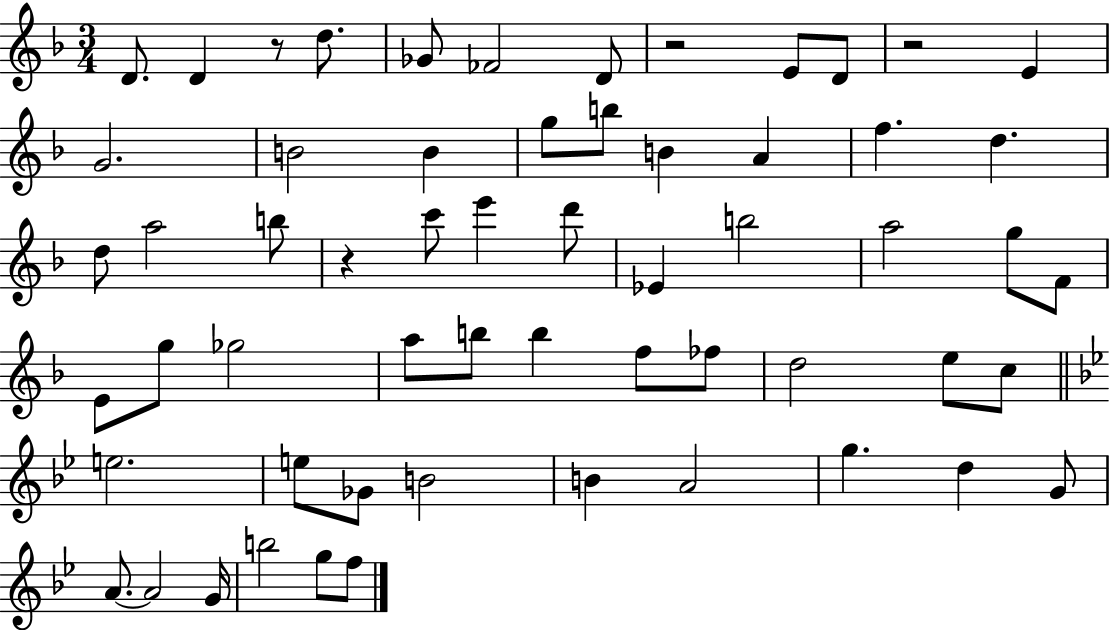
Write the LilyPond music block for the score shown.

{
  \clef treble
  \numericTimeSignature
  \time 3/4
  \key f \major
  d'8. d'4 r8 d''8. | ges'8 fes'2 d'8 | r2 e'8 d'8 | r2 e'4 | \break g'2. | b'2 b'4 | g''8 b''8 b'4 a'4 | f''4. d''4. | \break d''8 a''2 b''8 | r4 c'''8 e'''4 d'''8 | ees'4 b''2 | a''2 g''8 f'8 | \break e'8 g''8 ges''2 | a''8 b''8 b''4 f''8 fes''8 | d''2 e''8 c''8 | \bar "||" \break \key bes \major e''2. | e''8 ges'8 b'2 | b'4 a'2 | g''4. d''4 g'8 | \break a'8.~ a'2 g'16 | b''2 g''8 f''8 | \bar "|."
}